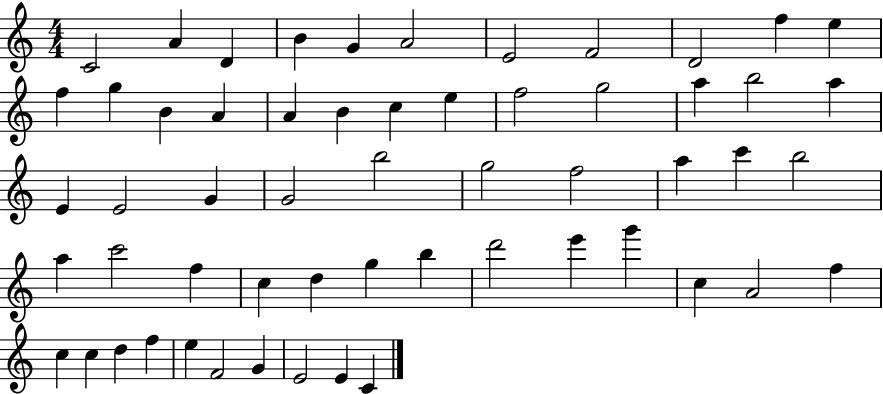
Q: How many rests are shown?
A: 0